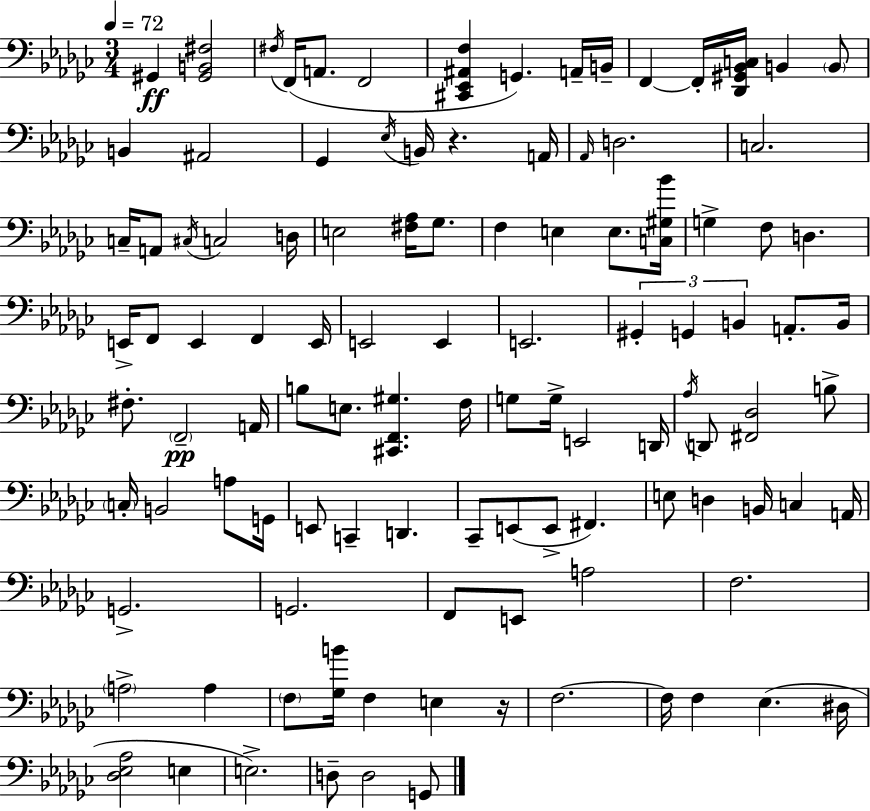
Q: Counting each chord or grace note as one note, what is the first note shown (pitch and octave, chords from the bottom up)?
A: G#2